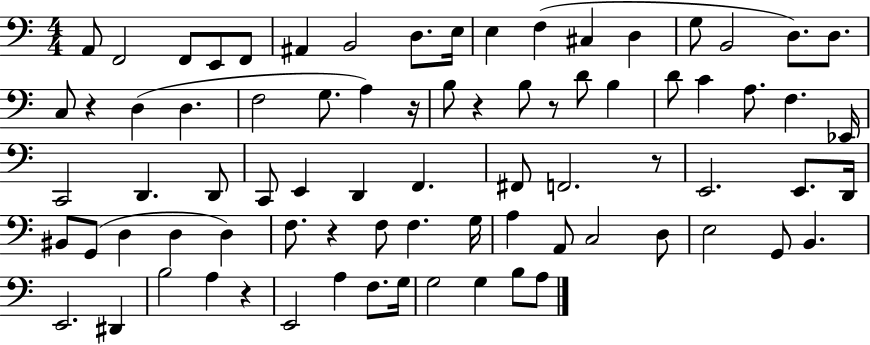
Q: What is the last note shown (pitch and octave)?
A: A3